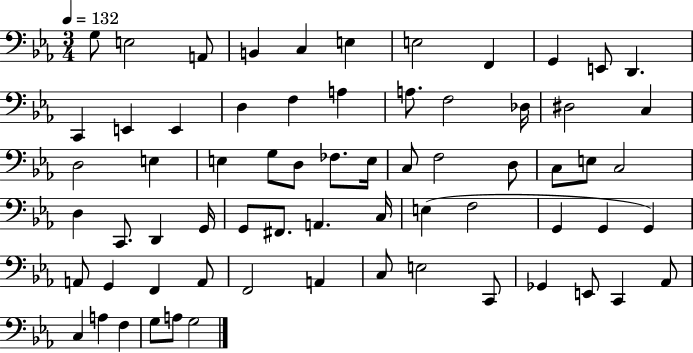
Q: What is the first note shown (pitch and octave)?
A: G3